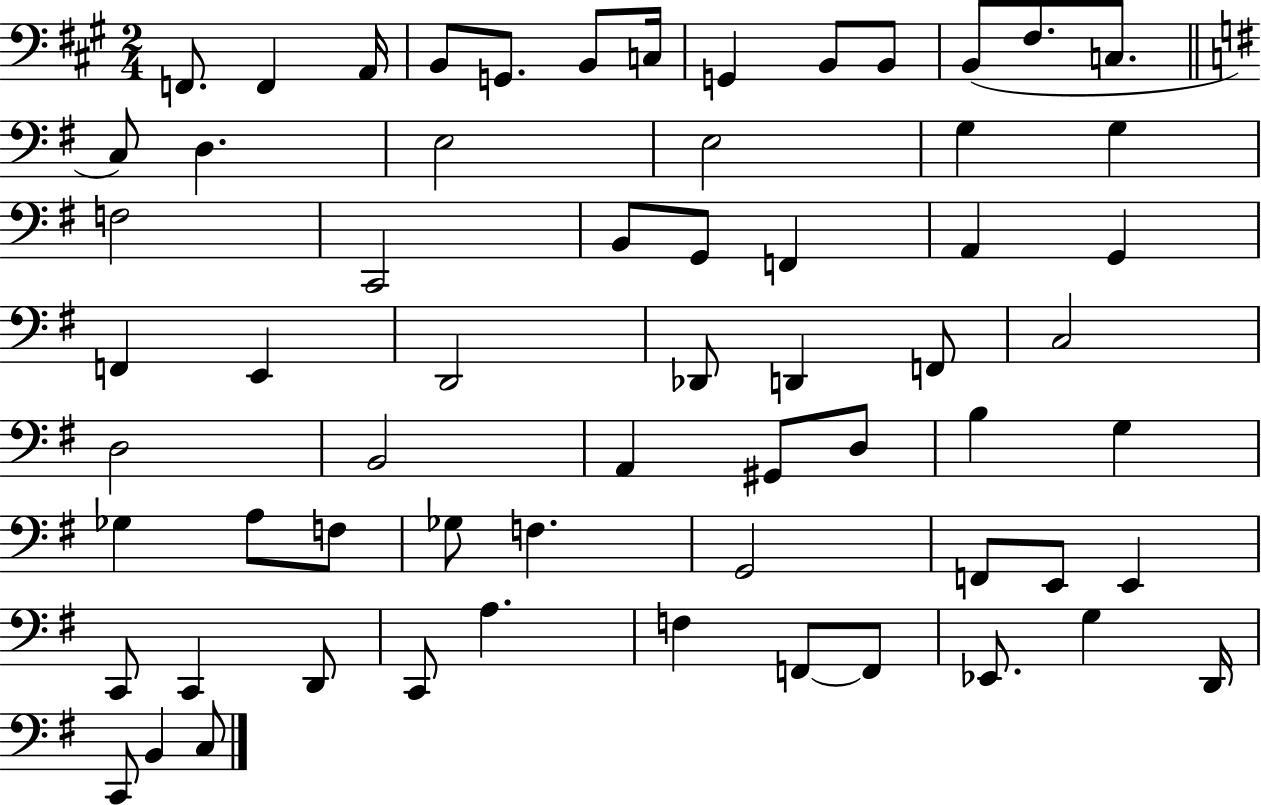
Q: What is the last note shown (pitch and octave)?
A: C3